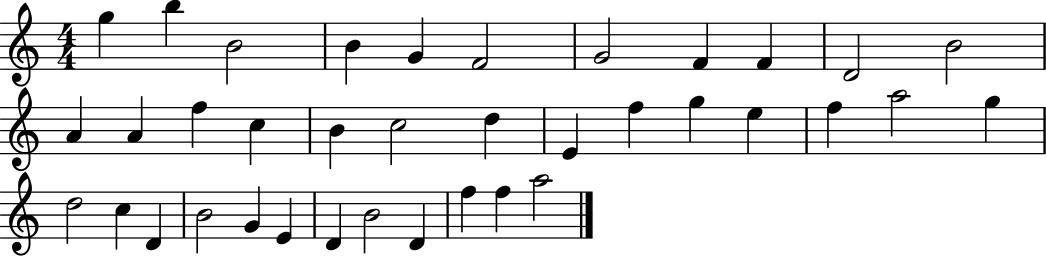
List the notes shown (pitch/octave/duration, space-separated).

G5/q B5/q B4/h B4/q G4/q F4/h G4/h F4/q F4/q D4/h B4/h A4/q A4/q F5/q C5/q B4/q C5/h D5/q E4/q F5/q G5/q E5/q F5/q A5/h G5/q D5/h C5/q D4/q B4/h G4/q E4/q D4/q B4/h D4/q F5/q F5/q A5/h